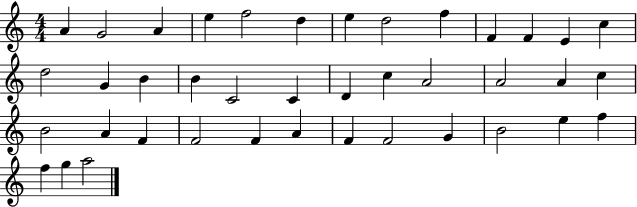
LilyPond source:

{
  \clef treble
  \numericTimeSignature
  \time 4/4
  \key c \major
  a'4 g'2 a'4 | e''4 f''2 d''4 | e''4 d''2 f''4 | f'4 f'4 e'4 c''4 | \break d''2 g'4 b'4 | b'4 c'2 c'4 | d'4 c''4 a'2 | a'2 a'4 c''4 | \break b'2 a'4 f'4 | f'2 f'4 a'4 | f'4 f'2 g'4 | b'2 e''4 f''4 | \break f''4 g''4 a''2 | \bar "|."
}